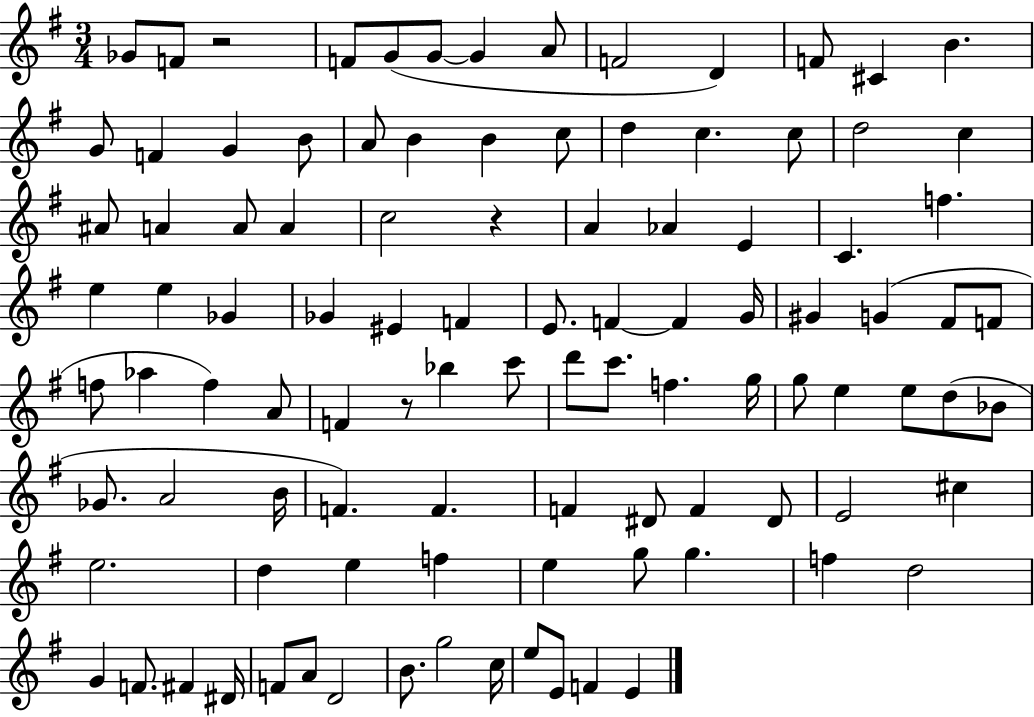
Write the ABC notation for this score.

X:1
T:
M:3/4
L:1/8
K:G
_G =F z4 | =F (G G- G2 A | =F4 D2) | =F ^C2 B3 |
G =F2 G2 B | A B2 B2 c | d2 c3 c | d4 c2 |
^A =A2 =A =A2 | c4 z2 | A2 _A2 E2 | C3 =f3 |
e2 e2 _G2 | _G2 ^E2 =F2 | E3/2 =F2- =F2 G/2 | ^G2 (=G2 F =F |
=f _a2 =f2) =A | =F2 z _b2 c' | d' c'3/2 =f3 g/2 | g e2 e (d _B |
_G3/2 A4 B/2 | =F3) =F3 | =F2 ^D =F2 ^D | E4 ^c2 |
e6 | d2 e2 =f2 | e2 g g3 | =f2 d4 |
G2 =F3/2 ^F2 ^D/2 | =F A D4 | B3/2 g4 c/2 | e E =F2 E2 |]